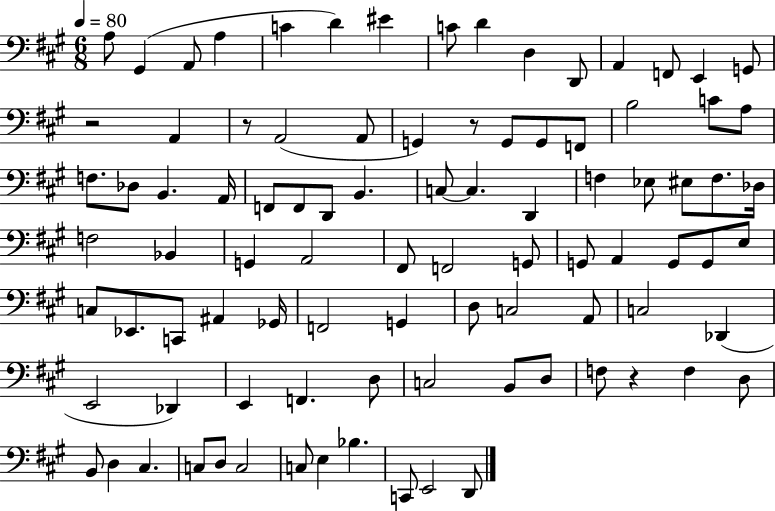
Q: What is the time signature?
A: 6/8